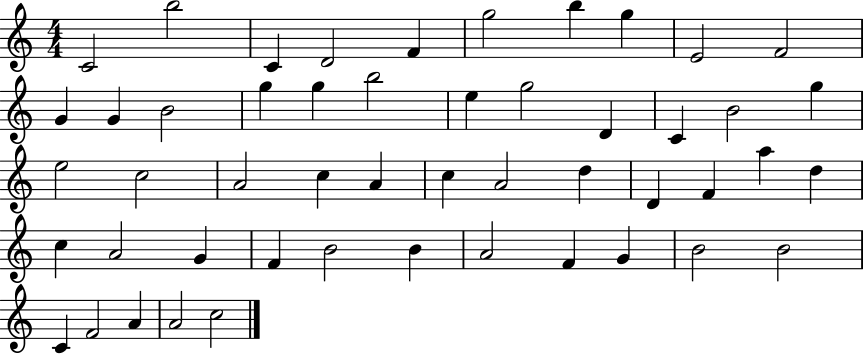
C4/h B5/h C4/q D4/h F4/q G5/h B5/q G5/q E4/h F4/h G4/q G4/q B4/h G5/q G5/q B5/h E5/q G5/h D4/q C4/q B4/h G5/q E5/h C5/h A4/h C5/q A4/q C5/q A4/h D5/q D4/q F4/q A5/q D5/q C5/q A4/h G4/q F4/q B4/h B4/q A4/h F4/q G4/q B4/h B4/h C4/q F4/h A4/q A4/h C5/h